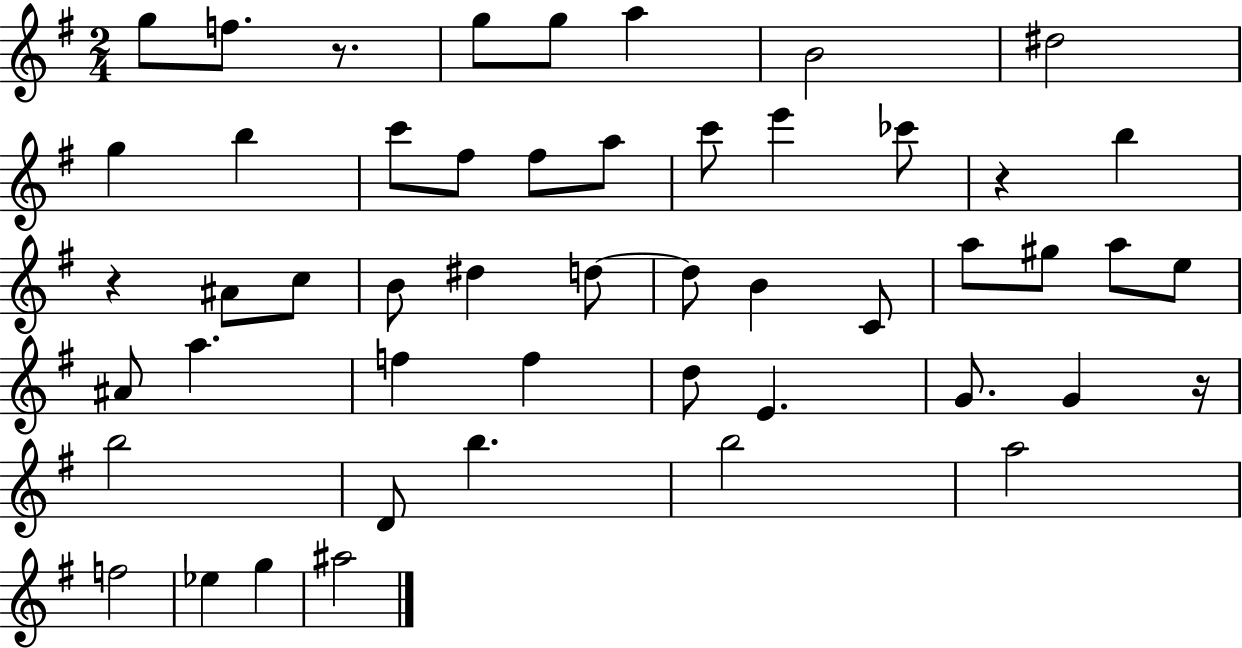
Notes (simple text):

G5/e F5/e. R/e. G5/e G5/e A5/q B4/h D#5/h G5/q B5/q C6/e F#5/e F#5/e A5/e C6/e E6/q Cb6/e R/q B5/q R/q A#4/e C5/e B4/e D#5/q D5/e D5/e B4/q C4/e A5/e G#5/e A5/e E5/e A#4/e A5/q. F5/q F5/q D5/e E4/q. G4/e. G4/q R/s B5/h D4/e B5/q. B5/h A5/h F5/h Eb5/q G5/q A#5/h